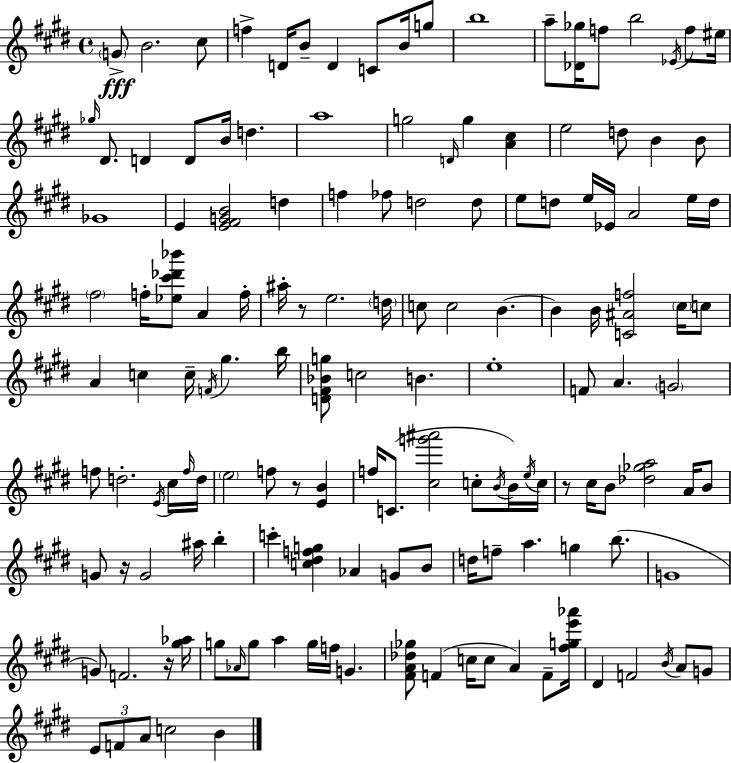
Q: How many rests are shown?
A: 5